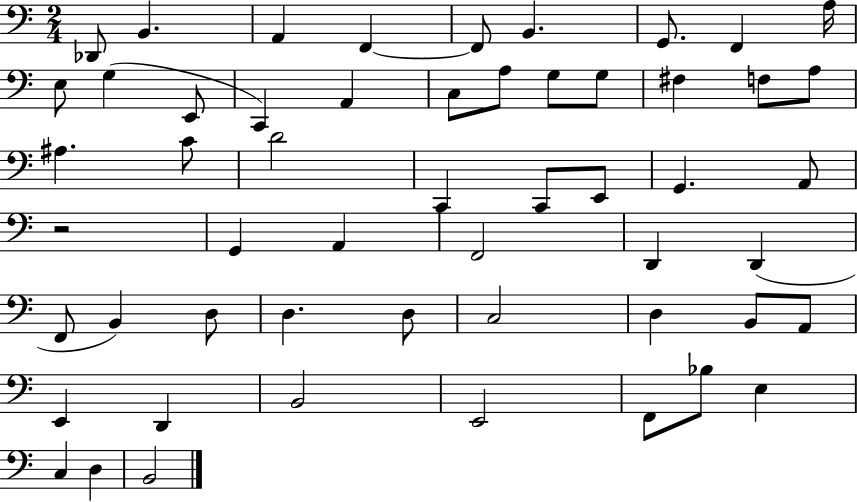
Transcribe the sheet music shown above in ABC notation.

X:1
T:
M:2/4
L:1/8
K:C clef=bass
_D,, B,,3 | A,,2 F,,2- | F,, B,,3 | G,,3/2 F,,2 A,/2 |
E, (G,2 E,, | C,,2) A,,2 | C, A, G, G, | ^F,2 =F, A, |
^A,3 C | D4 | C,,2 C,, E,, | G,,3 A,, |
z4 | G,,2 A,,2 | F,,4 | D,,2 (D,,2 |
F,, B,,2) D, | D,3 D, | C,4 | D,2 B,, A,, |
E,,2 D,,2 | B,,4 | E,,4 | F,, _B, E,2 |
C,2 D,2 | B,,4 |]